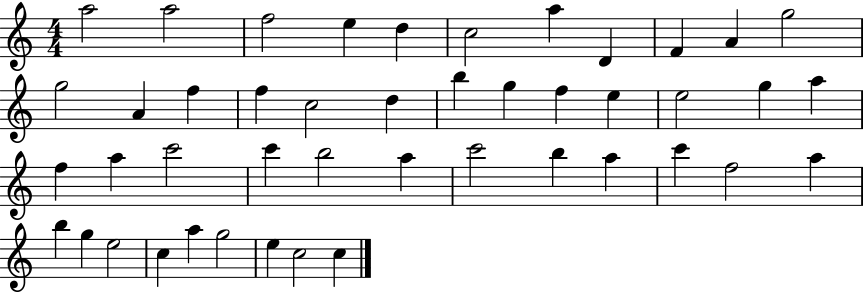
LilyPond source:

{
  \clef treble
  \numericTimeSignature
  \time 4/4
  \key c \major
  a''2 a''2 | f''2 e''4 d''4 | c''2 a''4 d'4 | f'4 a'4 g''2 | \break g''2 a'4 f''4 | f''4 c''2 d''4 | b''4 g''4 f''4 e''4 | e''2 g''4 a''4 | \break f''4 a''4 c'''2 | c'''4 b''2 a''4 | c'''2 b''4 a''4 | c'''4 f''2 a''4 | \break b''4 g''4 e''2 | c''4 a''4 g''2 | e''4 c''2 c''4 | \bar "|."
}